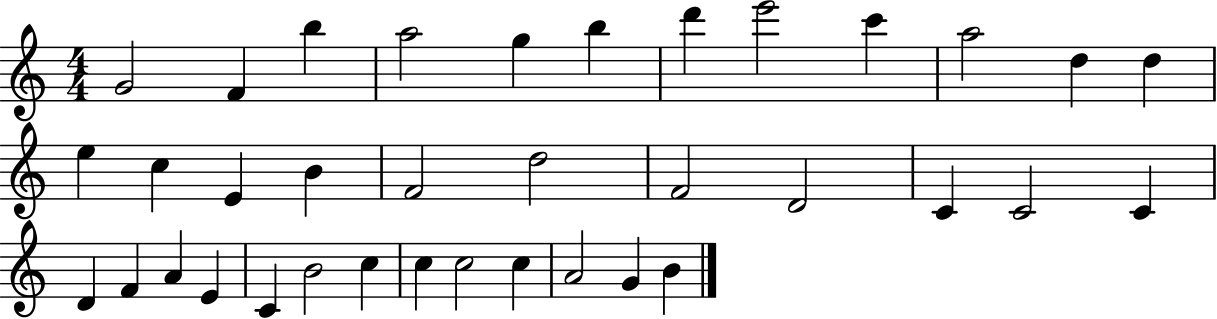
X:1
T:
M:4/4
L:1/8
K:C
G4 F2 b2 | a4 g2 b2 | d'2 e'4 c'2 | a4 d2 d2 |
e2 c2 E2 B2 | F4 d4 | F4 D4 | C2 C4 C2 |
D2 F2 A2 E2 | C2 B4 c2 | c2 c4 c2 | A4 G2 B2 |]